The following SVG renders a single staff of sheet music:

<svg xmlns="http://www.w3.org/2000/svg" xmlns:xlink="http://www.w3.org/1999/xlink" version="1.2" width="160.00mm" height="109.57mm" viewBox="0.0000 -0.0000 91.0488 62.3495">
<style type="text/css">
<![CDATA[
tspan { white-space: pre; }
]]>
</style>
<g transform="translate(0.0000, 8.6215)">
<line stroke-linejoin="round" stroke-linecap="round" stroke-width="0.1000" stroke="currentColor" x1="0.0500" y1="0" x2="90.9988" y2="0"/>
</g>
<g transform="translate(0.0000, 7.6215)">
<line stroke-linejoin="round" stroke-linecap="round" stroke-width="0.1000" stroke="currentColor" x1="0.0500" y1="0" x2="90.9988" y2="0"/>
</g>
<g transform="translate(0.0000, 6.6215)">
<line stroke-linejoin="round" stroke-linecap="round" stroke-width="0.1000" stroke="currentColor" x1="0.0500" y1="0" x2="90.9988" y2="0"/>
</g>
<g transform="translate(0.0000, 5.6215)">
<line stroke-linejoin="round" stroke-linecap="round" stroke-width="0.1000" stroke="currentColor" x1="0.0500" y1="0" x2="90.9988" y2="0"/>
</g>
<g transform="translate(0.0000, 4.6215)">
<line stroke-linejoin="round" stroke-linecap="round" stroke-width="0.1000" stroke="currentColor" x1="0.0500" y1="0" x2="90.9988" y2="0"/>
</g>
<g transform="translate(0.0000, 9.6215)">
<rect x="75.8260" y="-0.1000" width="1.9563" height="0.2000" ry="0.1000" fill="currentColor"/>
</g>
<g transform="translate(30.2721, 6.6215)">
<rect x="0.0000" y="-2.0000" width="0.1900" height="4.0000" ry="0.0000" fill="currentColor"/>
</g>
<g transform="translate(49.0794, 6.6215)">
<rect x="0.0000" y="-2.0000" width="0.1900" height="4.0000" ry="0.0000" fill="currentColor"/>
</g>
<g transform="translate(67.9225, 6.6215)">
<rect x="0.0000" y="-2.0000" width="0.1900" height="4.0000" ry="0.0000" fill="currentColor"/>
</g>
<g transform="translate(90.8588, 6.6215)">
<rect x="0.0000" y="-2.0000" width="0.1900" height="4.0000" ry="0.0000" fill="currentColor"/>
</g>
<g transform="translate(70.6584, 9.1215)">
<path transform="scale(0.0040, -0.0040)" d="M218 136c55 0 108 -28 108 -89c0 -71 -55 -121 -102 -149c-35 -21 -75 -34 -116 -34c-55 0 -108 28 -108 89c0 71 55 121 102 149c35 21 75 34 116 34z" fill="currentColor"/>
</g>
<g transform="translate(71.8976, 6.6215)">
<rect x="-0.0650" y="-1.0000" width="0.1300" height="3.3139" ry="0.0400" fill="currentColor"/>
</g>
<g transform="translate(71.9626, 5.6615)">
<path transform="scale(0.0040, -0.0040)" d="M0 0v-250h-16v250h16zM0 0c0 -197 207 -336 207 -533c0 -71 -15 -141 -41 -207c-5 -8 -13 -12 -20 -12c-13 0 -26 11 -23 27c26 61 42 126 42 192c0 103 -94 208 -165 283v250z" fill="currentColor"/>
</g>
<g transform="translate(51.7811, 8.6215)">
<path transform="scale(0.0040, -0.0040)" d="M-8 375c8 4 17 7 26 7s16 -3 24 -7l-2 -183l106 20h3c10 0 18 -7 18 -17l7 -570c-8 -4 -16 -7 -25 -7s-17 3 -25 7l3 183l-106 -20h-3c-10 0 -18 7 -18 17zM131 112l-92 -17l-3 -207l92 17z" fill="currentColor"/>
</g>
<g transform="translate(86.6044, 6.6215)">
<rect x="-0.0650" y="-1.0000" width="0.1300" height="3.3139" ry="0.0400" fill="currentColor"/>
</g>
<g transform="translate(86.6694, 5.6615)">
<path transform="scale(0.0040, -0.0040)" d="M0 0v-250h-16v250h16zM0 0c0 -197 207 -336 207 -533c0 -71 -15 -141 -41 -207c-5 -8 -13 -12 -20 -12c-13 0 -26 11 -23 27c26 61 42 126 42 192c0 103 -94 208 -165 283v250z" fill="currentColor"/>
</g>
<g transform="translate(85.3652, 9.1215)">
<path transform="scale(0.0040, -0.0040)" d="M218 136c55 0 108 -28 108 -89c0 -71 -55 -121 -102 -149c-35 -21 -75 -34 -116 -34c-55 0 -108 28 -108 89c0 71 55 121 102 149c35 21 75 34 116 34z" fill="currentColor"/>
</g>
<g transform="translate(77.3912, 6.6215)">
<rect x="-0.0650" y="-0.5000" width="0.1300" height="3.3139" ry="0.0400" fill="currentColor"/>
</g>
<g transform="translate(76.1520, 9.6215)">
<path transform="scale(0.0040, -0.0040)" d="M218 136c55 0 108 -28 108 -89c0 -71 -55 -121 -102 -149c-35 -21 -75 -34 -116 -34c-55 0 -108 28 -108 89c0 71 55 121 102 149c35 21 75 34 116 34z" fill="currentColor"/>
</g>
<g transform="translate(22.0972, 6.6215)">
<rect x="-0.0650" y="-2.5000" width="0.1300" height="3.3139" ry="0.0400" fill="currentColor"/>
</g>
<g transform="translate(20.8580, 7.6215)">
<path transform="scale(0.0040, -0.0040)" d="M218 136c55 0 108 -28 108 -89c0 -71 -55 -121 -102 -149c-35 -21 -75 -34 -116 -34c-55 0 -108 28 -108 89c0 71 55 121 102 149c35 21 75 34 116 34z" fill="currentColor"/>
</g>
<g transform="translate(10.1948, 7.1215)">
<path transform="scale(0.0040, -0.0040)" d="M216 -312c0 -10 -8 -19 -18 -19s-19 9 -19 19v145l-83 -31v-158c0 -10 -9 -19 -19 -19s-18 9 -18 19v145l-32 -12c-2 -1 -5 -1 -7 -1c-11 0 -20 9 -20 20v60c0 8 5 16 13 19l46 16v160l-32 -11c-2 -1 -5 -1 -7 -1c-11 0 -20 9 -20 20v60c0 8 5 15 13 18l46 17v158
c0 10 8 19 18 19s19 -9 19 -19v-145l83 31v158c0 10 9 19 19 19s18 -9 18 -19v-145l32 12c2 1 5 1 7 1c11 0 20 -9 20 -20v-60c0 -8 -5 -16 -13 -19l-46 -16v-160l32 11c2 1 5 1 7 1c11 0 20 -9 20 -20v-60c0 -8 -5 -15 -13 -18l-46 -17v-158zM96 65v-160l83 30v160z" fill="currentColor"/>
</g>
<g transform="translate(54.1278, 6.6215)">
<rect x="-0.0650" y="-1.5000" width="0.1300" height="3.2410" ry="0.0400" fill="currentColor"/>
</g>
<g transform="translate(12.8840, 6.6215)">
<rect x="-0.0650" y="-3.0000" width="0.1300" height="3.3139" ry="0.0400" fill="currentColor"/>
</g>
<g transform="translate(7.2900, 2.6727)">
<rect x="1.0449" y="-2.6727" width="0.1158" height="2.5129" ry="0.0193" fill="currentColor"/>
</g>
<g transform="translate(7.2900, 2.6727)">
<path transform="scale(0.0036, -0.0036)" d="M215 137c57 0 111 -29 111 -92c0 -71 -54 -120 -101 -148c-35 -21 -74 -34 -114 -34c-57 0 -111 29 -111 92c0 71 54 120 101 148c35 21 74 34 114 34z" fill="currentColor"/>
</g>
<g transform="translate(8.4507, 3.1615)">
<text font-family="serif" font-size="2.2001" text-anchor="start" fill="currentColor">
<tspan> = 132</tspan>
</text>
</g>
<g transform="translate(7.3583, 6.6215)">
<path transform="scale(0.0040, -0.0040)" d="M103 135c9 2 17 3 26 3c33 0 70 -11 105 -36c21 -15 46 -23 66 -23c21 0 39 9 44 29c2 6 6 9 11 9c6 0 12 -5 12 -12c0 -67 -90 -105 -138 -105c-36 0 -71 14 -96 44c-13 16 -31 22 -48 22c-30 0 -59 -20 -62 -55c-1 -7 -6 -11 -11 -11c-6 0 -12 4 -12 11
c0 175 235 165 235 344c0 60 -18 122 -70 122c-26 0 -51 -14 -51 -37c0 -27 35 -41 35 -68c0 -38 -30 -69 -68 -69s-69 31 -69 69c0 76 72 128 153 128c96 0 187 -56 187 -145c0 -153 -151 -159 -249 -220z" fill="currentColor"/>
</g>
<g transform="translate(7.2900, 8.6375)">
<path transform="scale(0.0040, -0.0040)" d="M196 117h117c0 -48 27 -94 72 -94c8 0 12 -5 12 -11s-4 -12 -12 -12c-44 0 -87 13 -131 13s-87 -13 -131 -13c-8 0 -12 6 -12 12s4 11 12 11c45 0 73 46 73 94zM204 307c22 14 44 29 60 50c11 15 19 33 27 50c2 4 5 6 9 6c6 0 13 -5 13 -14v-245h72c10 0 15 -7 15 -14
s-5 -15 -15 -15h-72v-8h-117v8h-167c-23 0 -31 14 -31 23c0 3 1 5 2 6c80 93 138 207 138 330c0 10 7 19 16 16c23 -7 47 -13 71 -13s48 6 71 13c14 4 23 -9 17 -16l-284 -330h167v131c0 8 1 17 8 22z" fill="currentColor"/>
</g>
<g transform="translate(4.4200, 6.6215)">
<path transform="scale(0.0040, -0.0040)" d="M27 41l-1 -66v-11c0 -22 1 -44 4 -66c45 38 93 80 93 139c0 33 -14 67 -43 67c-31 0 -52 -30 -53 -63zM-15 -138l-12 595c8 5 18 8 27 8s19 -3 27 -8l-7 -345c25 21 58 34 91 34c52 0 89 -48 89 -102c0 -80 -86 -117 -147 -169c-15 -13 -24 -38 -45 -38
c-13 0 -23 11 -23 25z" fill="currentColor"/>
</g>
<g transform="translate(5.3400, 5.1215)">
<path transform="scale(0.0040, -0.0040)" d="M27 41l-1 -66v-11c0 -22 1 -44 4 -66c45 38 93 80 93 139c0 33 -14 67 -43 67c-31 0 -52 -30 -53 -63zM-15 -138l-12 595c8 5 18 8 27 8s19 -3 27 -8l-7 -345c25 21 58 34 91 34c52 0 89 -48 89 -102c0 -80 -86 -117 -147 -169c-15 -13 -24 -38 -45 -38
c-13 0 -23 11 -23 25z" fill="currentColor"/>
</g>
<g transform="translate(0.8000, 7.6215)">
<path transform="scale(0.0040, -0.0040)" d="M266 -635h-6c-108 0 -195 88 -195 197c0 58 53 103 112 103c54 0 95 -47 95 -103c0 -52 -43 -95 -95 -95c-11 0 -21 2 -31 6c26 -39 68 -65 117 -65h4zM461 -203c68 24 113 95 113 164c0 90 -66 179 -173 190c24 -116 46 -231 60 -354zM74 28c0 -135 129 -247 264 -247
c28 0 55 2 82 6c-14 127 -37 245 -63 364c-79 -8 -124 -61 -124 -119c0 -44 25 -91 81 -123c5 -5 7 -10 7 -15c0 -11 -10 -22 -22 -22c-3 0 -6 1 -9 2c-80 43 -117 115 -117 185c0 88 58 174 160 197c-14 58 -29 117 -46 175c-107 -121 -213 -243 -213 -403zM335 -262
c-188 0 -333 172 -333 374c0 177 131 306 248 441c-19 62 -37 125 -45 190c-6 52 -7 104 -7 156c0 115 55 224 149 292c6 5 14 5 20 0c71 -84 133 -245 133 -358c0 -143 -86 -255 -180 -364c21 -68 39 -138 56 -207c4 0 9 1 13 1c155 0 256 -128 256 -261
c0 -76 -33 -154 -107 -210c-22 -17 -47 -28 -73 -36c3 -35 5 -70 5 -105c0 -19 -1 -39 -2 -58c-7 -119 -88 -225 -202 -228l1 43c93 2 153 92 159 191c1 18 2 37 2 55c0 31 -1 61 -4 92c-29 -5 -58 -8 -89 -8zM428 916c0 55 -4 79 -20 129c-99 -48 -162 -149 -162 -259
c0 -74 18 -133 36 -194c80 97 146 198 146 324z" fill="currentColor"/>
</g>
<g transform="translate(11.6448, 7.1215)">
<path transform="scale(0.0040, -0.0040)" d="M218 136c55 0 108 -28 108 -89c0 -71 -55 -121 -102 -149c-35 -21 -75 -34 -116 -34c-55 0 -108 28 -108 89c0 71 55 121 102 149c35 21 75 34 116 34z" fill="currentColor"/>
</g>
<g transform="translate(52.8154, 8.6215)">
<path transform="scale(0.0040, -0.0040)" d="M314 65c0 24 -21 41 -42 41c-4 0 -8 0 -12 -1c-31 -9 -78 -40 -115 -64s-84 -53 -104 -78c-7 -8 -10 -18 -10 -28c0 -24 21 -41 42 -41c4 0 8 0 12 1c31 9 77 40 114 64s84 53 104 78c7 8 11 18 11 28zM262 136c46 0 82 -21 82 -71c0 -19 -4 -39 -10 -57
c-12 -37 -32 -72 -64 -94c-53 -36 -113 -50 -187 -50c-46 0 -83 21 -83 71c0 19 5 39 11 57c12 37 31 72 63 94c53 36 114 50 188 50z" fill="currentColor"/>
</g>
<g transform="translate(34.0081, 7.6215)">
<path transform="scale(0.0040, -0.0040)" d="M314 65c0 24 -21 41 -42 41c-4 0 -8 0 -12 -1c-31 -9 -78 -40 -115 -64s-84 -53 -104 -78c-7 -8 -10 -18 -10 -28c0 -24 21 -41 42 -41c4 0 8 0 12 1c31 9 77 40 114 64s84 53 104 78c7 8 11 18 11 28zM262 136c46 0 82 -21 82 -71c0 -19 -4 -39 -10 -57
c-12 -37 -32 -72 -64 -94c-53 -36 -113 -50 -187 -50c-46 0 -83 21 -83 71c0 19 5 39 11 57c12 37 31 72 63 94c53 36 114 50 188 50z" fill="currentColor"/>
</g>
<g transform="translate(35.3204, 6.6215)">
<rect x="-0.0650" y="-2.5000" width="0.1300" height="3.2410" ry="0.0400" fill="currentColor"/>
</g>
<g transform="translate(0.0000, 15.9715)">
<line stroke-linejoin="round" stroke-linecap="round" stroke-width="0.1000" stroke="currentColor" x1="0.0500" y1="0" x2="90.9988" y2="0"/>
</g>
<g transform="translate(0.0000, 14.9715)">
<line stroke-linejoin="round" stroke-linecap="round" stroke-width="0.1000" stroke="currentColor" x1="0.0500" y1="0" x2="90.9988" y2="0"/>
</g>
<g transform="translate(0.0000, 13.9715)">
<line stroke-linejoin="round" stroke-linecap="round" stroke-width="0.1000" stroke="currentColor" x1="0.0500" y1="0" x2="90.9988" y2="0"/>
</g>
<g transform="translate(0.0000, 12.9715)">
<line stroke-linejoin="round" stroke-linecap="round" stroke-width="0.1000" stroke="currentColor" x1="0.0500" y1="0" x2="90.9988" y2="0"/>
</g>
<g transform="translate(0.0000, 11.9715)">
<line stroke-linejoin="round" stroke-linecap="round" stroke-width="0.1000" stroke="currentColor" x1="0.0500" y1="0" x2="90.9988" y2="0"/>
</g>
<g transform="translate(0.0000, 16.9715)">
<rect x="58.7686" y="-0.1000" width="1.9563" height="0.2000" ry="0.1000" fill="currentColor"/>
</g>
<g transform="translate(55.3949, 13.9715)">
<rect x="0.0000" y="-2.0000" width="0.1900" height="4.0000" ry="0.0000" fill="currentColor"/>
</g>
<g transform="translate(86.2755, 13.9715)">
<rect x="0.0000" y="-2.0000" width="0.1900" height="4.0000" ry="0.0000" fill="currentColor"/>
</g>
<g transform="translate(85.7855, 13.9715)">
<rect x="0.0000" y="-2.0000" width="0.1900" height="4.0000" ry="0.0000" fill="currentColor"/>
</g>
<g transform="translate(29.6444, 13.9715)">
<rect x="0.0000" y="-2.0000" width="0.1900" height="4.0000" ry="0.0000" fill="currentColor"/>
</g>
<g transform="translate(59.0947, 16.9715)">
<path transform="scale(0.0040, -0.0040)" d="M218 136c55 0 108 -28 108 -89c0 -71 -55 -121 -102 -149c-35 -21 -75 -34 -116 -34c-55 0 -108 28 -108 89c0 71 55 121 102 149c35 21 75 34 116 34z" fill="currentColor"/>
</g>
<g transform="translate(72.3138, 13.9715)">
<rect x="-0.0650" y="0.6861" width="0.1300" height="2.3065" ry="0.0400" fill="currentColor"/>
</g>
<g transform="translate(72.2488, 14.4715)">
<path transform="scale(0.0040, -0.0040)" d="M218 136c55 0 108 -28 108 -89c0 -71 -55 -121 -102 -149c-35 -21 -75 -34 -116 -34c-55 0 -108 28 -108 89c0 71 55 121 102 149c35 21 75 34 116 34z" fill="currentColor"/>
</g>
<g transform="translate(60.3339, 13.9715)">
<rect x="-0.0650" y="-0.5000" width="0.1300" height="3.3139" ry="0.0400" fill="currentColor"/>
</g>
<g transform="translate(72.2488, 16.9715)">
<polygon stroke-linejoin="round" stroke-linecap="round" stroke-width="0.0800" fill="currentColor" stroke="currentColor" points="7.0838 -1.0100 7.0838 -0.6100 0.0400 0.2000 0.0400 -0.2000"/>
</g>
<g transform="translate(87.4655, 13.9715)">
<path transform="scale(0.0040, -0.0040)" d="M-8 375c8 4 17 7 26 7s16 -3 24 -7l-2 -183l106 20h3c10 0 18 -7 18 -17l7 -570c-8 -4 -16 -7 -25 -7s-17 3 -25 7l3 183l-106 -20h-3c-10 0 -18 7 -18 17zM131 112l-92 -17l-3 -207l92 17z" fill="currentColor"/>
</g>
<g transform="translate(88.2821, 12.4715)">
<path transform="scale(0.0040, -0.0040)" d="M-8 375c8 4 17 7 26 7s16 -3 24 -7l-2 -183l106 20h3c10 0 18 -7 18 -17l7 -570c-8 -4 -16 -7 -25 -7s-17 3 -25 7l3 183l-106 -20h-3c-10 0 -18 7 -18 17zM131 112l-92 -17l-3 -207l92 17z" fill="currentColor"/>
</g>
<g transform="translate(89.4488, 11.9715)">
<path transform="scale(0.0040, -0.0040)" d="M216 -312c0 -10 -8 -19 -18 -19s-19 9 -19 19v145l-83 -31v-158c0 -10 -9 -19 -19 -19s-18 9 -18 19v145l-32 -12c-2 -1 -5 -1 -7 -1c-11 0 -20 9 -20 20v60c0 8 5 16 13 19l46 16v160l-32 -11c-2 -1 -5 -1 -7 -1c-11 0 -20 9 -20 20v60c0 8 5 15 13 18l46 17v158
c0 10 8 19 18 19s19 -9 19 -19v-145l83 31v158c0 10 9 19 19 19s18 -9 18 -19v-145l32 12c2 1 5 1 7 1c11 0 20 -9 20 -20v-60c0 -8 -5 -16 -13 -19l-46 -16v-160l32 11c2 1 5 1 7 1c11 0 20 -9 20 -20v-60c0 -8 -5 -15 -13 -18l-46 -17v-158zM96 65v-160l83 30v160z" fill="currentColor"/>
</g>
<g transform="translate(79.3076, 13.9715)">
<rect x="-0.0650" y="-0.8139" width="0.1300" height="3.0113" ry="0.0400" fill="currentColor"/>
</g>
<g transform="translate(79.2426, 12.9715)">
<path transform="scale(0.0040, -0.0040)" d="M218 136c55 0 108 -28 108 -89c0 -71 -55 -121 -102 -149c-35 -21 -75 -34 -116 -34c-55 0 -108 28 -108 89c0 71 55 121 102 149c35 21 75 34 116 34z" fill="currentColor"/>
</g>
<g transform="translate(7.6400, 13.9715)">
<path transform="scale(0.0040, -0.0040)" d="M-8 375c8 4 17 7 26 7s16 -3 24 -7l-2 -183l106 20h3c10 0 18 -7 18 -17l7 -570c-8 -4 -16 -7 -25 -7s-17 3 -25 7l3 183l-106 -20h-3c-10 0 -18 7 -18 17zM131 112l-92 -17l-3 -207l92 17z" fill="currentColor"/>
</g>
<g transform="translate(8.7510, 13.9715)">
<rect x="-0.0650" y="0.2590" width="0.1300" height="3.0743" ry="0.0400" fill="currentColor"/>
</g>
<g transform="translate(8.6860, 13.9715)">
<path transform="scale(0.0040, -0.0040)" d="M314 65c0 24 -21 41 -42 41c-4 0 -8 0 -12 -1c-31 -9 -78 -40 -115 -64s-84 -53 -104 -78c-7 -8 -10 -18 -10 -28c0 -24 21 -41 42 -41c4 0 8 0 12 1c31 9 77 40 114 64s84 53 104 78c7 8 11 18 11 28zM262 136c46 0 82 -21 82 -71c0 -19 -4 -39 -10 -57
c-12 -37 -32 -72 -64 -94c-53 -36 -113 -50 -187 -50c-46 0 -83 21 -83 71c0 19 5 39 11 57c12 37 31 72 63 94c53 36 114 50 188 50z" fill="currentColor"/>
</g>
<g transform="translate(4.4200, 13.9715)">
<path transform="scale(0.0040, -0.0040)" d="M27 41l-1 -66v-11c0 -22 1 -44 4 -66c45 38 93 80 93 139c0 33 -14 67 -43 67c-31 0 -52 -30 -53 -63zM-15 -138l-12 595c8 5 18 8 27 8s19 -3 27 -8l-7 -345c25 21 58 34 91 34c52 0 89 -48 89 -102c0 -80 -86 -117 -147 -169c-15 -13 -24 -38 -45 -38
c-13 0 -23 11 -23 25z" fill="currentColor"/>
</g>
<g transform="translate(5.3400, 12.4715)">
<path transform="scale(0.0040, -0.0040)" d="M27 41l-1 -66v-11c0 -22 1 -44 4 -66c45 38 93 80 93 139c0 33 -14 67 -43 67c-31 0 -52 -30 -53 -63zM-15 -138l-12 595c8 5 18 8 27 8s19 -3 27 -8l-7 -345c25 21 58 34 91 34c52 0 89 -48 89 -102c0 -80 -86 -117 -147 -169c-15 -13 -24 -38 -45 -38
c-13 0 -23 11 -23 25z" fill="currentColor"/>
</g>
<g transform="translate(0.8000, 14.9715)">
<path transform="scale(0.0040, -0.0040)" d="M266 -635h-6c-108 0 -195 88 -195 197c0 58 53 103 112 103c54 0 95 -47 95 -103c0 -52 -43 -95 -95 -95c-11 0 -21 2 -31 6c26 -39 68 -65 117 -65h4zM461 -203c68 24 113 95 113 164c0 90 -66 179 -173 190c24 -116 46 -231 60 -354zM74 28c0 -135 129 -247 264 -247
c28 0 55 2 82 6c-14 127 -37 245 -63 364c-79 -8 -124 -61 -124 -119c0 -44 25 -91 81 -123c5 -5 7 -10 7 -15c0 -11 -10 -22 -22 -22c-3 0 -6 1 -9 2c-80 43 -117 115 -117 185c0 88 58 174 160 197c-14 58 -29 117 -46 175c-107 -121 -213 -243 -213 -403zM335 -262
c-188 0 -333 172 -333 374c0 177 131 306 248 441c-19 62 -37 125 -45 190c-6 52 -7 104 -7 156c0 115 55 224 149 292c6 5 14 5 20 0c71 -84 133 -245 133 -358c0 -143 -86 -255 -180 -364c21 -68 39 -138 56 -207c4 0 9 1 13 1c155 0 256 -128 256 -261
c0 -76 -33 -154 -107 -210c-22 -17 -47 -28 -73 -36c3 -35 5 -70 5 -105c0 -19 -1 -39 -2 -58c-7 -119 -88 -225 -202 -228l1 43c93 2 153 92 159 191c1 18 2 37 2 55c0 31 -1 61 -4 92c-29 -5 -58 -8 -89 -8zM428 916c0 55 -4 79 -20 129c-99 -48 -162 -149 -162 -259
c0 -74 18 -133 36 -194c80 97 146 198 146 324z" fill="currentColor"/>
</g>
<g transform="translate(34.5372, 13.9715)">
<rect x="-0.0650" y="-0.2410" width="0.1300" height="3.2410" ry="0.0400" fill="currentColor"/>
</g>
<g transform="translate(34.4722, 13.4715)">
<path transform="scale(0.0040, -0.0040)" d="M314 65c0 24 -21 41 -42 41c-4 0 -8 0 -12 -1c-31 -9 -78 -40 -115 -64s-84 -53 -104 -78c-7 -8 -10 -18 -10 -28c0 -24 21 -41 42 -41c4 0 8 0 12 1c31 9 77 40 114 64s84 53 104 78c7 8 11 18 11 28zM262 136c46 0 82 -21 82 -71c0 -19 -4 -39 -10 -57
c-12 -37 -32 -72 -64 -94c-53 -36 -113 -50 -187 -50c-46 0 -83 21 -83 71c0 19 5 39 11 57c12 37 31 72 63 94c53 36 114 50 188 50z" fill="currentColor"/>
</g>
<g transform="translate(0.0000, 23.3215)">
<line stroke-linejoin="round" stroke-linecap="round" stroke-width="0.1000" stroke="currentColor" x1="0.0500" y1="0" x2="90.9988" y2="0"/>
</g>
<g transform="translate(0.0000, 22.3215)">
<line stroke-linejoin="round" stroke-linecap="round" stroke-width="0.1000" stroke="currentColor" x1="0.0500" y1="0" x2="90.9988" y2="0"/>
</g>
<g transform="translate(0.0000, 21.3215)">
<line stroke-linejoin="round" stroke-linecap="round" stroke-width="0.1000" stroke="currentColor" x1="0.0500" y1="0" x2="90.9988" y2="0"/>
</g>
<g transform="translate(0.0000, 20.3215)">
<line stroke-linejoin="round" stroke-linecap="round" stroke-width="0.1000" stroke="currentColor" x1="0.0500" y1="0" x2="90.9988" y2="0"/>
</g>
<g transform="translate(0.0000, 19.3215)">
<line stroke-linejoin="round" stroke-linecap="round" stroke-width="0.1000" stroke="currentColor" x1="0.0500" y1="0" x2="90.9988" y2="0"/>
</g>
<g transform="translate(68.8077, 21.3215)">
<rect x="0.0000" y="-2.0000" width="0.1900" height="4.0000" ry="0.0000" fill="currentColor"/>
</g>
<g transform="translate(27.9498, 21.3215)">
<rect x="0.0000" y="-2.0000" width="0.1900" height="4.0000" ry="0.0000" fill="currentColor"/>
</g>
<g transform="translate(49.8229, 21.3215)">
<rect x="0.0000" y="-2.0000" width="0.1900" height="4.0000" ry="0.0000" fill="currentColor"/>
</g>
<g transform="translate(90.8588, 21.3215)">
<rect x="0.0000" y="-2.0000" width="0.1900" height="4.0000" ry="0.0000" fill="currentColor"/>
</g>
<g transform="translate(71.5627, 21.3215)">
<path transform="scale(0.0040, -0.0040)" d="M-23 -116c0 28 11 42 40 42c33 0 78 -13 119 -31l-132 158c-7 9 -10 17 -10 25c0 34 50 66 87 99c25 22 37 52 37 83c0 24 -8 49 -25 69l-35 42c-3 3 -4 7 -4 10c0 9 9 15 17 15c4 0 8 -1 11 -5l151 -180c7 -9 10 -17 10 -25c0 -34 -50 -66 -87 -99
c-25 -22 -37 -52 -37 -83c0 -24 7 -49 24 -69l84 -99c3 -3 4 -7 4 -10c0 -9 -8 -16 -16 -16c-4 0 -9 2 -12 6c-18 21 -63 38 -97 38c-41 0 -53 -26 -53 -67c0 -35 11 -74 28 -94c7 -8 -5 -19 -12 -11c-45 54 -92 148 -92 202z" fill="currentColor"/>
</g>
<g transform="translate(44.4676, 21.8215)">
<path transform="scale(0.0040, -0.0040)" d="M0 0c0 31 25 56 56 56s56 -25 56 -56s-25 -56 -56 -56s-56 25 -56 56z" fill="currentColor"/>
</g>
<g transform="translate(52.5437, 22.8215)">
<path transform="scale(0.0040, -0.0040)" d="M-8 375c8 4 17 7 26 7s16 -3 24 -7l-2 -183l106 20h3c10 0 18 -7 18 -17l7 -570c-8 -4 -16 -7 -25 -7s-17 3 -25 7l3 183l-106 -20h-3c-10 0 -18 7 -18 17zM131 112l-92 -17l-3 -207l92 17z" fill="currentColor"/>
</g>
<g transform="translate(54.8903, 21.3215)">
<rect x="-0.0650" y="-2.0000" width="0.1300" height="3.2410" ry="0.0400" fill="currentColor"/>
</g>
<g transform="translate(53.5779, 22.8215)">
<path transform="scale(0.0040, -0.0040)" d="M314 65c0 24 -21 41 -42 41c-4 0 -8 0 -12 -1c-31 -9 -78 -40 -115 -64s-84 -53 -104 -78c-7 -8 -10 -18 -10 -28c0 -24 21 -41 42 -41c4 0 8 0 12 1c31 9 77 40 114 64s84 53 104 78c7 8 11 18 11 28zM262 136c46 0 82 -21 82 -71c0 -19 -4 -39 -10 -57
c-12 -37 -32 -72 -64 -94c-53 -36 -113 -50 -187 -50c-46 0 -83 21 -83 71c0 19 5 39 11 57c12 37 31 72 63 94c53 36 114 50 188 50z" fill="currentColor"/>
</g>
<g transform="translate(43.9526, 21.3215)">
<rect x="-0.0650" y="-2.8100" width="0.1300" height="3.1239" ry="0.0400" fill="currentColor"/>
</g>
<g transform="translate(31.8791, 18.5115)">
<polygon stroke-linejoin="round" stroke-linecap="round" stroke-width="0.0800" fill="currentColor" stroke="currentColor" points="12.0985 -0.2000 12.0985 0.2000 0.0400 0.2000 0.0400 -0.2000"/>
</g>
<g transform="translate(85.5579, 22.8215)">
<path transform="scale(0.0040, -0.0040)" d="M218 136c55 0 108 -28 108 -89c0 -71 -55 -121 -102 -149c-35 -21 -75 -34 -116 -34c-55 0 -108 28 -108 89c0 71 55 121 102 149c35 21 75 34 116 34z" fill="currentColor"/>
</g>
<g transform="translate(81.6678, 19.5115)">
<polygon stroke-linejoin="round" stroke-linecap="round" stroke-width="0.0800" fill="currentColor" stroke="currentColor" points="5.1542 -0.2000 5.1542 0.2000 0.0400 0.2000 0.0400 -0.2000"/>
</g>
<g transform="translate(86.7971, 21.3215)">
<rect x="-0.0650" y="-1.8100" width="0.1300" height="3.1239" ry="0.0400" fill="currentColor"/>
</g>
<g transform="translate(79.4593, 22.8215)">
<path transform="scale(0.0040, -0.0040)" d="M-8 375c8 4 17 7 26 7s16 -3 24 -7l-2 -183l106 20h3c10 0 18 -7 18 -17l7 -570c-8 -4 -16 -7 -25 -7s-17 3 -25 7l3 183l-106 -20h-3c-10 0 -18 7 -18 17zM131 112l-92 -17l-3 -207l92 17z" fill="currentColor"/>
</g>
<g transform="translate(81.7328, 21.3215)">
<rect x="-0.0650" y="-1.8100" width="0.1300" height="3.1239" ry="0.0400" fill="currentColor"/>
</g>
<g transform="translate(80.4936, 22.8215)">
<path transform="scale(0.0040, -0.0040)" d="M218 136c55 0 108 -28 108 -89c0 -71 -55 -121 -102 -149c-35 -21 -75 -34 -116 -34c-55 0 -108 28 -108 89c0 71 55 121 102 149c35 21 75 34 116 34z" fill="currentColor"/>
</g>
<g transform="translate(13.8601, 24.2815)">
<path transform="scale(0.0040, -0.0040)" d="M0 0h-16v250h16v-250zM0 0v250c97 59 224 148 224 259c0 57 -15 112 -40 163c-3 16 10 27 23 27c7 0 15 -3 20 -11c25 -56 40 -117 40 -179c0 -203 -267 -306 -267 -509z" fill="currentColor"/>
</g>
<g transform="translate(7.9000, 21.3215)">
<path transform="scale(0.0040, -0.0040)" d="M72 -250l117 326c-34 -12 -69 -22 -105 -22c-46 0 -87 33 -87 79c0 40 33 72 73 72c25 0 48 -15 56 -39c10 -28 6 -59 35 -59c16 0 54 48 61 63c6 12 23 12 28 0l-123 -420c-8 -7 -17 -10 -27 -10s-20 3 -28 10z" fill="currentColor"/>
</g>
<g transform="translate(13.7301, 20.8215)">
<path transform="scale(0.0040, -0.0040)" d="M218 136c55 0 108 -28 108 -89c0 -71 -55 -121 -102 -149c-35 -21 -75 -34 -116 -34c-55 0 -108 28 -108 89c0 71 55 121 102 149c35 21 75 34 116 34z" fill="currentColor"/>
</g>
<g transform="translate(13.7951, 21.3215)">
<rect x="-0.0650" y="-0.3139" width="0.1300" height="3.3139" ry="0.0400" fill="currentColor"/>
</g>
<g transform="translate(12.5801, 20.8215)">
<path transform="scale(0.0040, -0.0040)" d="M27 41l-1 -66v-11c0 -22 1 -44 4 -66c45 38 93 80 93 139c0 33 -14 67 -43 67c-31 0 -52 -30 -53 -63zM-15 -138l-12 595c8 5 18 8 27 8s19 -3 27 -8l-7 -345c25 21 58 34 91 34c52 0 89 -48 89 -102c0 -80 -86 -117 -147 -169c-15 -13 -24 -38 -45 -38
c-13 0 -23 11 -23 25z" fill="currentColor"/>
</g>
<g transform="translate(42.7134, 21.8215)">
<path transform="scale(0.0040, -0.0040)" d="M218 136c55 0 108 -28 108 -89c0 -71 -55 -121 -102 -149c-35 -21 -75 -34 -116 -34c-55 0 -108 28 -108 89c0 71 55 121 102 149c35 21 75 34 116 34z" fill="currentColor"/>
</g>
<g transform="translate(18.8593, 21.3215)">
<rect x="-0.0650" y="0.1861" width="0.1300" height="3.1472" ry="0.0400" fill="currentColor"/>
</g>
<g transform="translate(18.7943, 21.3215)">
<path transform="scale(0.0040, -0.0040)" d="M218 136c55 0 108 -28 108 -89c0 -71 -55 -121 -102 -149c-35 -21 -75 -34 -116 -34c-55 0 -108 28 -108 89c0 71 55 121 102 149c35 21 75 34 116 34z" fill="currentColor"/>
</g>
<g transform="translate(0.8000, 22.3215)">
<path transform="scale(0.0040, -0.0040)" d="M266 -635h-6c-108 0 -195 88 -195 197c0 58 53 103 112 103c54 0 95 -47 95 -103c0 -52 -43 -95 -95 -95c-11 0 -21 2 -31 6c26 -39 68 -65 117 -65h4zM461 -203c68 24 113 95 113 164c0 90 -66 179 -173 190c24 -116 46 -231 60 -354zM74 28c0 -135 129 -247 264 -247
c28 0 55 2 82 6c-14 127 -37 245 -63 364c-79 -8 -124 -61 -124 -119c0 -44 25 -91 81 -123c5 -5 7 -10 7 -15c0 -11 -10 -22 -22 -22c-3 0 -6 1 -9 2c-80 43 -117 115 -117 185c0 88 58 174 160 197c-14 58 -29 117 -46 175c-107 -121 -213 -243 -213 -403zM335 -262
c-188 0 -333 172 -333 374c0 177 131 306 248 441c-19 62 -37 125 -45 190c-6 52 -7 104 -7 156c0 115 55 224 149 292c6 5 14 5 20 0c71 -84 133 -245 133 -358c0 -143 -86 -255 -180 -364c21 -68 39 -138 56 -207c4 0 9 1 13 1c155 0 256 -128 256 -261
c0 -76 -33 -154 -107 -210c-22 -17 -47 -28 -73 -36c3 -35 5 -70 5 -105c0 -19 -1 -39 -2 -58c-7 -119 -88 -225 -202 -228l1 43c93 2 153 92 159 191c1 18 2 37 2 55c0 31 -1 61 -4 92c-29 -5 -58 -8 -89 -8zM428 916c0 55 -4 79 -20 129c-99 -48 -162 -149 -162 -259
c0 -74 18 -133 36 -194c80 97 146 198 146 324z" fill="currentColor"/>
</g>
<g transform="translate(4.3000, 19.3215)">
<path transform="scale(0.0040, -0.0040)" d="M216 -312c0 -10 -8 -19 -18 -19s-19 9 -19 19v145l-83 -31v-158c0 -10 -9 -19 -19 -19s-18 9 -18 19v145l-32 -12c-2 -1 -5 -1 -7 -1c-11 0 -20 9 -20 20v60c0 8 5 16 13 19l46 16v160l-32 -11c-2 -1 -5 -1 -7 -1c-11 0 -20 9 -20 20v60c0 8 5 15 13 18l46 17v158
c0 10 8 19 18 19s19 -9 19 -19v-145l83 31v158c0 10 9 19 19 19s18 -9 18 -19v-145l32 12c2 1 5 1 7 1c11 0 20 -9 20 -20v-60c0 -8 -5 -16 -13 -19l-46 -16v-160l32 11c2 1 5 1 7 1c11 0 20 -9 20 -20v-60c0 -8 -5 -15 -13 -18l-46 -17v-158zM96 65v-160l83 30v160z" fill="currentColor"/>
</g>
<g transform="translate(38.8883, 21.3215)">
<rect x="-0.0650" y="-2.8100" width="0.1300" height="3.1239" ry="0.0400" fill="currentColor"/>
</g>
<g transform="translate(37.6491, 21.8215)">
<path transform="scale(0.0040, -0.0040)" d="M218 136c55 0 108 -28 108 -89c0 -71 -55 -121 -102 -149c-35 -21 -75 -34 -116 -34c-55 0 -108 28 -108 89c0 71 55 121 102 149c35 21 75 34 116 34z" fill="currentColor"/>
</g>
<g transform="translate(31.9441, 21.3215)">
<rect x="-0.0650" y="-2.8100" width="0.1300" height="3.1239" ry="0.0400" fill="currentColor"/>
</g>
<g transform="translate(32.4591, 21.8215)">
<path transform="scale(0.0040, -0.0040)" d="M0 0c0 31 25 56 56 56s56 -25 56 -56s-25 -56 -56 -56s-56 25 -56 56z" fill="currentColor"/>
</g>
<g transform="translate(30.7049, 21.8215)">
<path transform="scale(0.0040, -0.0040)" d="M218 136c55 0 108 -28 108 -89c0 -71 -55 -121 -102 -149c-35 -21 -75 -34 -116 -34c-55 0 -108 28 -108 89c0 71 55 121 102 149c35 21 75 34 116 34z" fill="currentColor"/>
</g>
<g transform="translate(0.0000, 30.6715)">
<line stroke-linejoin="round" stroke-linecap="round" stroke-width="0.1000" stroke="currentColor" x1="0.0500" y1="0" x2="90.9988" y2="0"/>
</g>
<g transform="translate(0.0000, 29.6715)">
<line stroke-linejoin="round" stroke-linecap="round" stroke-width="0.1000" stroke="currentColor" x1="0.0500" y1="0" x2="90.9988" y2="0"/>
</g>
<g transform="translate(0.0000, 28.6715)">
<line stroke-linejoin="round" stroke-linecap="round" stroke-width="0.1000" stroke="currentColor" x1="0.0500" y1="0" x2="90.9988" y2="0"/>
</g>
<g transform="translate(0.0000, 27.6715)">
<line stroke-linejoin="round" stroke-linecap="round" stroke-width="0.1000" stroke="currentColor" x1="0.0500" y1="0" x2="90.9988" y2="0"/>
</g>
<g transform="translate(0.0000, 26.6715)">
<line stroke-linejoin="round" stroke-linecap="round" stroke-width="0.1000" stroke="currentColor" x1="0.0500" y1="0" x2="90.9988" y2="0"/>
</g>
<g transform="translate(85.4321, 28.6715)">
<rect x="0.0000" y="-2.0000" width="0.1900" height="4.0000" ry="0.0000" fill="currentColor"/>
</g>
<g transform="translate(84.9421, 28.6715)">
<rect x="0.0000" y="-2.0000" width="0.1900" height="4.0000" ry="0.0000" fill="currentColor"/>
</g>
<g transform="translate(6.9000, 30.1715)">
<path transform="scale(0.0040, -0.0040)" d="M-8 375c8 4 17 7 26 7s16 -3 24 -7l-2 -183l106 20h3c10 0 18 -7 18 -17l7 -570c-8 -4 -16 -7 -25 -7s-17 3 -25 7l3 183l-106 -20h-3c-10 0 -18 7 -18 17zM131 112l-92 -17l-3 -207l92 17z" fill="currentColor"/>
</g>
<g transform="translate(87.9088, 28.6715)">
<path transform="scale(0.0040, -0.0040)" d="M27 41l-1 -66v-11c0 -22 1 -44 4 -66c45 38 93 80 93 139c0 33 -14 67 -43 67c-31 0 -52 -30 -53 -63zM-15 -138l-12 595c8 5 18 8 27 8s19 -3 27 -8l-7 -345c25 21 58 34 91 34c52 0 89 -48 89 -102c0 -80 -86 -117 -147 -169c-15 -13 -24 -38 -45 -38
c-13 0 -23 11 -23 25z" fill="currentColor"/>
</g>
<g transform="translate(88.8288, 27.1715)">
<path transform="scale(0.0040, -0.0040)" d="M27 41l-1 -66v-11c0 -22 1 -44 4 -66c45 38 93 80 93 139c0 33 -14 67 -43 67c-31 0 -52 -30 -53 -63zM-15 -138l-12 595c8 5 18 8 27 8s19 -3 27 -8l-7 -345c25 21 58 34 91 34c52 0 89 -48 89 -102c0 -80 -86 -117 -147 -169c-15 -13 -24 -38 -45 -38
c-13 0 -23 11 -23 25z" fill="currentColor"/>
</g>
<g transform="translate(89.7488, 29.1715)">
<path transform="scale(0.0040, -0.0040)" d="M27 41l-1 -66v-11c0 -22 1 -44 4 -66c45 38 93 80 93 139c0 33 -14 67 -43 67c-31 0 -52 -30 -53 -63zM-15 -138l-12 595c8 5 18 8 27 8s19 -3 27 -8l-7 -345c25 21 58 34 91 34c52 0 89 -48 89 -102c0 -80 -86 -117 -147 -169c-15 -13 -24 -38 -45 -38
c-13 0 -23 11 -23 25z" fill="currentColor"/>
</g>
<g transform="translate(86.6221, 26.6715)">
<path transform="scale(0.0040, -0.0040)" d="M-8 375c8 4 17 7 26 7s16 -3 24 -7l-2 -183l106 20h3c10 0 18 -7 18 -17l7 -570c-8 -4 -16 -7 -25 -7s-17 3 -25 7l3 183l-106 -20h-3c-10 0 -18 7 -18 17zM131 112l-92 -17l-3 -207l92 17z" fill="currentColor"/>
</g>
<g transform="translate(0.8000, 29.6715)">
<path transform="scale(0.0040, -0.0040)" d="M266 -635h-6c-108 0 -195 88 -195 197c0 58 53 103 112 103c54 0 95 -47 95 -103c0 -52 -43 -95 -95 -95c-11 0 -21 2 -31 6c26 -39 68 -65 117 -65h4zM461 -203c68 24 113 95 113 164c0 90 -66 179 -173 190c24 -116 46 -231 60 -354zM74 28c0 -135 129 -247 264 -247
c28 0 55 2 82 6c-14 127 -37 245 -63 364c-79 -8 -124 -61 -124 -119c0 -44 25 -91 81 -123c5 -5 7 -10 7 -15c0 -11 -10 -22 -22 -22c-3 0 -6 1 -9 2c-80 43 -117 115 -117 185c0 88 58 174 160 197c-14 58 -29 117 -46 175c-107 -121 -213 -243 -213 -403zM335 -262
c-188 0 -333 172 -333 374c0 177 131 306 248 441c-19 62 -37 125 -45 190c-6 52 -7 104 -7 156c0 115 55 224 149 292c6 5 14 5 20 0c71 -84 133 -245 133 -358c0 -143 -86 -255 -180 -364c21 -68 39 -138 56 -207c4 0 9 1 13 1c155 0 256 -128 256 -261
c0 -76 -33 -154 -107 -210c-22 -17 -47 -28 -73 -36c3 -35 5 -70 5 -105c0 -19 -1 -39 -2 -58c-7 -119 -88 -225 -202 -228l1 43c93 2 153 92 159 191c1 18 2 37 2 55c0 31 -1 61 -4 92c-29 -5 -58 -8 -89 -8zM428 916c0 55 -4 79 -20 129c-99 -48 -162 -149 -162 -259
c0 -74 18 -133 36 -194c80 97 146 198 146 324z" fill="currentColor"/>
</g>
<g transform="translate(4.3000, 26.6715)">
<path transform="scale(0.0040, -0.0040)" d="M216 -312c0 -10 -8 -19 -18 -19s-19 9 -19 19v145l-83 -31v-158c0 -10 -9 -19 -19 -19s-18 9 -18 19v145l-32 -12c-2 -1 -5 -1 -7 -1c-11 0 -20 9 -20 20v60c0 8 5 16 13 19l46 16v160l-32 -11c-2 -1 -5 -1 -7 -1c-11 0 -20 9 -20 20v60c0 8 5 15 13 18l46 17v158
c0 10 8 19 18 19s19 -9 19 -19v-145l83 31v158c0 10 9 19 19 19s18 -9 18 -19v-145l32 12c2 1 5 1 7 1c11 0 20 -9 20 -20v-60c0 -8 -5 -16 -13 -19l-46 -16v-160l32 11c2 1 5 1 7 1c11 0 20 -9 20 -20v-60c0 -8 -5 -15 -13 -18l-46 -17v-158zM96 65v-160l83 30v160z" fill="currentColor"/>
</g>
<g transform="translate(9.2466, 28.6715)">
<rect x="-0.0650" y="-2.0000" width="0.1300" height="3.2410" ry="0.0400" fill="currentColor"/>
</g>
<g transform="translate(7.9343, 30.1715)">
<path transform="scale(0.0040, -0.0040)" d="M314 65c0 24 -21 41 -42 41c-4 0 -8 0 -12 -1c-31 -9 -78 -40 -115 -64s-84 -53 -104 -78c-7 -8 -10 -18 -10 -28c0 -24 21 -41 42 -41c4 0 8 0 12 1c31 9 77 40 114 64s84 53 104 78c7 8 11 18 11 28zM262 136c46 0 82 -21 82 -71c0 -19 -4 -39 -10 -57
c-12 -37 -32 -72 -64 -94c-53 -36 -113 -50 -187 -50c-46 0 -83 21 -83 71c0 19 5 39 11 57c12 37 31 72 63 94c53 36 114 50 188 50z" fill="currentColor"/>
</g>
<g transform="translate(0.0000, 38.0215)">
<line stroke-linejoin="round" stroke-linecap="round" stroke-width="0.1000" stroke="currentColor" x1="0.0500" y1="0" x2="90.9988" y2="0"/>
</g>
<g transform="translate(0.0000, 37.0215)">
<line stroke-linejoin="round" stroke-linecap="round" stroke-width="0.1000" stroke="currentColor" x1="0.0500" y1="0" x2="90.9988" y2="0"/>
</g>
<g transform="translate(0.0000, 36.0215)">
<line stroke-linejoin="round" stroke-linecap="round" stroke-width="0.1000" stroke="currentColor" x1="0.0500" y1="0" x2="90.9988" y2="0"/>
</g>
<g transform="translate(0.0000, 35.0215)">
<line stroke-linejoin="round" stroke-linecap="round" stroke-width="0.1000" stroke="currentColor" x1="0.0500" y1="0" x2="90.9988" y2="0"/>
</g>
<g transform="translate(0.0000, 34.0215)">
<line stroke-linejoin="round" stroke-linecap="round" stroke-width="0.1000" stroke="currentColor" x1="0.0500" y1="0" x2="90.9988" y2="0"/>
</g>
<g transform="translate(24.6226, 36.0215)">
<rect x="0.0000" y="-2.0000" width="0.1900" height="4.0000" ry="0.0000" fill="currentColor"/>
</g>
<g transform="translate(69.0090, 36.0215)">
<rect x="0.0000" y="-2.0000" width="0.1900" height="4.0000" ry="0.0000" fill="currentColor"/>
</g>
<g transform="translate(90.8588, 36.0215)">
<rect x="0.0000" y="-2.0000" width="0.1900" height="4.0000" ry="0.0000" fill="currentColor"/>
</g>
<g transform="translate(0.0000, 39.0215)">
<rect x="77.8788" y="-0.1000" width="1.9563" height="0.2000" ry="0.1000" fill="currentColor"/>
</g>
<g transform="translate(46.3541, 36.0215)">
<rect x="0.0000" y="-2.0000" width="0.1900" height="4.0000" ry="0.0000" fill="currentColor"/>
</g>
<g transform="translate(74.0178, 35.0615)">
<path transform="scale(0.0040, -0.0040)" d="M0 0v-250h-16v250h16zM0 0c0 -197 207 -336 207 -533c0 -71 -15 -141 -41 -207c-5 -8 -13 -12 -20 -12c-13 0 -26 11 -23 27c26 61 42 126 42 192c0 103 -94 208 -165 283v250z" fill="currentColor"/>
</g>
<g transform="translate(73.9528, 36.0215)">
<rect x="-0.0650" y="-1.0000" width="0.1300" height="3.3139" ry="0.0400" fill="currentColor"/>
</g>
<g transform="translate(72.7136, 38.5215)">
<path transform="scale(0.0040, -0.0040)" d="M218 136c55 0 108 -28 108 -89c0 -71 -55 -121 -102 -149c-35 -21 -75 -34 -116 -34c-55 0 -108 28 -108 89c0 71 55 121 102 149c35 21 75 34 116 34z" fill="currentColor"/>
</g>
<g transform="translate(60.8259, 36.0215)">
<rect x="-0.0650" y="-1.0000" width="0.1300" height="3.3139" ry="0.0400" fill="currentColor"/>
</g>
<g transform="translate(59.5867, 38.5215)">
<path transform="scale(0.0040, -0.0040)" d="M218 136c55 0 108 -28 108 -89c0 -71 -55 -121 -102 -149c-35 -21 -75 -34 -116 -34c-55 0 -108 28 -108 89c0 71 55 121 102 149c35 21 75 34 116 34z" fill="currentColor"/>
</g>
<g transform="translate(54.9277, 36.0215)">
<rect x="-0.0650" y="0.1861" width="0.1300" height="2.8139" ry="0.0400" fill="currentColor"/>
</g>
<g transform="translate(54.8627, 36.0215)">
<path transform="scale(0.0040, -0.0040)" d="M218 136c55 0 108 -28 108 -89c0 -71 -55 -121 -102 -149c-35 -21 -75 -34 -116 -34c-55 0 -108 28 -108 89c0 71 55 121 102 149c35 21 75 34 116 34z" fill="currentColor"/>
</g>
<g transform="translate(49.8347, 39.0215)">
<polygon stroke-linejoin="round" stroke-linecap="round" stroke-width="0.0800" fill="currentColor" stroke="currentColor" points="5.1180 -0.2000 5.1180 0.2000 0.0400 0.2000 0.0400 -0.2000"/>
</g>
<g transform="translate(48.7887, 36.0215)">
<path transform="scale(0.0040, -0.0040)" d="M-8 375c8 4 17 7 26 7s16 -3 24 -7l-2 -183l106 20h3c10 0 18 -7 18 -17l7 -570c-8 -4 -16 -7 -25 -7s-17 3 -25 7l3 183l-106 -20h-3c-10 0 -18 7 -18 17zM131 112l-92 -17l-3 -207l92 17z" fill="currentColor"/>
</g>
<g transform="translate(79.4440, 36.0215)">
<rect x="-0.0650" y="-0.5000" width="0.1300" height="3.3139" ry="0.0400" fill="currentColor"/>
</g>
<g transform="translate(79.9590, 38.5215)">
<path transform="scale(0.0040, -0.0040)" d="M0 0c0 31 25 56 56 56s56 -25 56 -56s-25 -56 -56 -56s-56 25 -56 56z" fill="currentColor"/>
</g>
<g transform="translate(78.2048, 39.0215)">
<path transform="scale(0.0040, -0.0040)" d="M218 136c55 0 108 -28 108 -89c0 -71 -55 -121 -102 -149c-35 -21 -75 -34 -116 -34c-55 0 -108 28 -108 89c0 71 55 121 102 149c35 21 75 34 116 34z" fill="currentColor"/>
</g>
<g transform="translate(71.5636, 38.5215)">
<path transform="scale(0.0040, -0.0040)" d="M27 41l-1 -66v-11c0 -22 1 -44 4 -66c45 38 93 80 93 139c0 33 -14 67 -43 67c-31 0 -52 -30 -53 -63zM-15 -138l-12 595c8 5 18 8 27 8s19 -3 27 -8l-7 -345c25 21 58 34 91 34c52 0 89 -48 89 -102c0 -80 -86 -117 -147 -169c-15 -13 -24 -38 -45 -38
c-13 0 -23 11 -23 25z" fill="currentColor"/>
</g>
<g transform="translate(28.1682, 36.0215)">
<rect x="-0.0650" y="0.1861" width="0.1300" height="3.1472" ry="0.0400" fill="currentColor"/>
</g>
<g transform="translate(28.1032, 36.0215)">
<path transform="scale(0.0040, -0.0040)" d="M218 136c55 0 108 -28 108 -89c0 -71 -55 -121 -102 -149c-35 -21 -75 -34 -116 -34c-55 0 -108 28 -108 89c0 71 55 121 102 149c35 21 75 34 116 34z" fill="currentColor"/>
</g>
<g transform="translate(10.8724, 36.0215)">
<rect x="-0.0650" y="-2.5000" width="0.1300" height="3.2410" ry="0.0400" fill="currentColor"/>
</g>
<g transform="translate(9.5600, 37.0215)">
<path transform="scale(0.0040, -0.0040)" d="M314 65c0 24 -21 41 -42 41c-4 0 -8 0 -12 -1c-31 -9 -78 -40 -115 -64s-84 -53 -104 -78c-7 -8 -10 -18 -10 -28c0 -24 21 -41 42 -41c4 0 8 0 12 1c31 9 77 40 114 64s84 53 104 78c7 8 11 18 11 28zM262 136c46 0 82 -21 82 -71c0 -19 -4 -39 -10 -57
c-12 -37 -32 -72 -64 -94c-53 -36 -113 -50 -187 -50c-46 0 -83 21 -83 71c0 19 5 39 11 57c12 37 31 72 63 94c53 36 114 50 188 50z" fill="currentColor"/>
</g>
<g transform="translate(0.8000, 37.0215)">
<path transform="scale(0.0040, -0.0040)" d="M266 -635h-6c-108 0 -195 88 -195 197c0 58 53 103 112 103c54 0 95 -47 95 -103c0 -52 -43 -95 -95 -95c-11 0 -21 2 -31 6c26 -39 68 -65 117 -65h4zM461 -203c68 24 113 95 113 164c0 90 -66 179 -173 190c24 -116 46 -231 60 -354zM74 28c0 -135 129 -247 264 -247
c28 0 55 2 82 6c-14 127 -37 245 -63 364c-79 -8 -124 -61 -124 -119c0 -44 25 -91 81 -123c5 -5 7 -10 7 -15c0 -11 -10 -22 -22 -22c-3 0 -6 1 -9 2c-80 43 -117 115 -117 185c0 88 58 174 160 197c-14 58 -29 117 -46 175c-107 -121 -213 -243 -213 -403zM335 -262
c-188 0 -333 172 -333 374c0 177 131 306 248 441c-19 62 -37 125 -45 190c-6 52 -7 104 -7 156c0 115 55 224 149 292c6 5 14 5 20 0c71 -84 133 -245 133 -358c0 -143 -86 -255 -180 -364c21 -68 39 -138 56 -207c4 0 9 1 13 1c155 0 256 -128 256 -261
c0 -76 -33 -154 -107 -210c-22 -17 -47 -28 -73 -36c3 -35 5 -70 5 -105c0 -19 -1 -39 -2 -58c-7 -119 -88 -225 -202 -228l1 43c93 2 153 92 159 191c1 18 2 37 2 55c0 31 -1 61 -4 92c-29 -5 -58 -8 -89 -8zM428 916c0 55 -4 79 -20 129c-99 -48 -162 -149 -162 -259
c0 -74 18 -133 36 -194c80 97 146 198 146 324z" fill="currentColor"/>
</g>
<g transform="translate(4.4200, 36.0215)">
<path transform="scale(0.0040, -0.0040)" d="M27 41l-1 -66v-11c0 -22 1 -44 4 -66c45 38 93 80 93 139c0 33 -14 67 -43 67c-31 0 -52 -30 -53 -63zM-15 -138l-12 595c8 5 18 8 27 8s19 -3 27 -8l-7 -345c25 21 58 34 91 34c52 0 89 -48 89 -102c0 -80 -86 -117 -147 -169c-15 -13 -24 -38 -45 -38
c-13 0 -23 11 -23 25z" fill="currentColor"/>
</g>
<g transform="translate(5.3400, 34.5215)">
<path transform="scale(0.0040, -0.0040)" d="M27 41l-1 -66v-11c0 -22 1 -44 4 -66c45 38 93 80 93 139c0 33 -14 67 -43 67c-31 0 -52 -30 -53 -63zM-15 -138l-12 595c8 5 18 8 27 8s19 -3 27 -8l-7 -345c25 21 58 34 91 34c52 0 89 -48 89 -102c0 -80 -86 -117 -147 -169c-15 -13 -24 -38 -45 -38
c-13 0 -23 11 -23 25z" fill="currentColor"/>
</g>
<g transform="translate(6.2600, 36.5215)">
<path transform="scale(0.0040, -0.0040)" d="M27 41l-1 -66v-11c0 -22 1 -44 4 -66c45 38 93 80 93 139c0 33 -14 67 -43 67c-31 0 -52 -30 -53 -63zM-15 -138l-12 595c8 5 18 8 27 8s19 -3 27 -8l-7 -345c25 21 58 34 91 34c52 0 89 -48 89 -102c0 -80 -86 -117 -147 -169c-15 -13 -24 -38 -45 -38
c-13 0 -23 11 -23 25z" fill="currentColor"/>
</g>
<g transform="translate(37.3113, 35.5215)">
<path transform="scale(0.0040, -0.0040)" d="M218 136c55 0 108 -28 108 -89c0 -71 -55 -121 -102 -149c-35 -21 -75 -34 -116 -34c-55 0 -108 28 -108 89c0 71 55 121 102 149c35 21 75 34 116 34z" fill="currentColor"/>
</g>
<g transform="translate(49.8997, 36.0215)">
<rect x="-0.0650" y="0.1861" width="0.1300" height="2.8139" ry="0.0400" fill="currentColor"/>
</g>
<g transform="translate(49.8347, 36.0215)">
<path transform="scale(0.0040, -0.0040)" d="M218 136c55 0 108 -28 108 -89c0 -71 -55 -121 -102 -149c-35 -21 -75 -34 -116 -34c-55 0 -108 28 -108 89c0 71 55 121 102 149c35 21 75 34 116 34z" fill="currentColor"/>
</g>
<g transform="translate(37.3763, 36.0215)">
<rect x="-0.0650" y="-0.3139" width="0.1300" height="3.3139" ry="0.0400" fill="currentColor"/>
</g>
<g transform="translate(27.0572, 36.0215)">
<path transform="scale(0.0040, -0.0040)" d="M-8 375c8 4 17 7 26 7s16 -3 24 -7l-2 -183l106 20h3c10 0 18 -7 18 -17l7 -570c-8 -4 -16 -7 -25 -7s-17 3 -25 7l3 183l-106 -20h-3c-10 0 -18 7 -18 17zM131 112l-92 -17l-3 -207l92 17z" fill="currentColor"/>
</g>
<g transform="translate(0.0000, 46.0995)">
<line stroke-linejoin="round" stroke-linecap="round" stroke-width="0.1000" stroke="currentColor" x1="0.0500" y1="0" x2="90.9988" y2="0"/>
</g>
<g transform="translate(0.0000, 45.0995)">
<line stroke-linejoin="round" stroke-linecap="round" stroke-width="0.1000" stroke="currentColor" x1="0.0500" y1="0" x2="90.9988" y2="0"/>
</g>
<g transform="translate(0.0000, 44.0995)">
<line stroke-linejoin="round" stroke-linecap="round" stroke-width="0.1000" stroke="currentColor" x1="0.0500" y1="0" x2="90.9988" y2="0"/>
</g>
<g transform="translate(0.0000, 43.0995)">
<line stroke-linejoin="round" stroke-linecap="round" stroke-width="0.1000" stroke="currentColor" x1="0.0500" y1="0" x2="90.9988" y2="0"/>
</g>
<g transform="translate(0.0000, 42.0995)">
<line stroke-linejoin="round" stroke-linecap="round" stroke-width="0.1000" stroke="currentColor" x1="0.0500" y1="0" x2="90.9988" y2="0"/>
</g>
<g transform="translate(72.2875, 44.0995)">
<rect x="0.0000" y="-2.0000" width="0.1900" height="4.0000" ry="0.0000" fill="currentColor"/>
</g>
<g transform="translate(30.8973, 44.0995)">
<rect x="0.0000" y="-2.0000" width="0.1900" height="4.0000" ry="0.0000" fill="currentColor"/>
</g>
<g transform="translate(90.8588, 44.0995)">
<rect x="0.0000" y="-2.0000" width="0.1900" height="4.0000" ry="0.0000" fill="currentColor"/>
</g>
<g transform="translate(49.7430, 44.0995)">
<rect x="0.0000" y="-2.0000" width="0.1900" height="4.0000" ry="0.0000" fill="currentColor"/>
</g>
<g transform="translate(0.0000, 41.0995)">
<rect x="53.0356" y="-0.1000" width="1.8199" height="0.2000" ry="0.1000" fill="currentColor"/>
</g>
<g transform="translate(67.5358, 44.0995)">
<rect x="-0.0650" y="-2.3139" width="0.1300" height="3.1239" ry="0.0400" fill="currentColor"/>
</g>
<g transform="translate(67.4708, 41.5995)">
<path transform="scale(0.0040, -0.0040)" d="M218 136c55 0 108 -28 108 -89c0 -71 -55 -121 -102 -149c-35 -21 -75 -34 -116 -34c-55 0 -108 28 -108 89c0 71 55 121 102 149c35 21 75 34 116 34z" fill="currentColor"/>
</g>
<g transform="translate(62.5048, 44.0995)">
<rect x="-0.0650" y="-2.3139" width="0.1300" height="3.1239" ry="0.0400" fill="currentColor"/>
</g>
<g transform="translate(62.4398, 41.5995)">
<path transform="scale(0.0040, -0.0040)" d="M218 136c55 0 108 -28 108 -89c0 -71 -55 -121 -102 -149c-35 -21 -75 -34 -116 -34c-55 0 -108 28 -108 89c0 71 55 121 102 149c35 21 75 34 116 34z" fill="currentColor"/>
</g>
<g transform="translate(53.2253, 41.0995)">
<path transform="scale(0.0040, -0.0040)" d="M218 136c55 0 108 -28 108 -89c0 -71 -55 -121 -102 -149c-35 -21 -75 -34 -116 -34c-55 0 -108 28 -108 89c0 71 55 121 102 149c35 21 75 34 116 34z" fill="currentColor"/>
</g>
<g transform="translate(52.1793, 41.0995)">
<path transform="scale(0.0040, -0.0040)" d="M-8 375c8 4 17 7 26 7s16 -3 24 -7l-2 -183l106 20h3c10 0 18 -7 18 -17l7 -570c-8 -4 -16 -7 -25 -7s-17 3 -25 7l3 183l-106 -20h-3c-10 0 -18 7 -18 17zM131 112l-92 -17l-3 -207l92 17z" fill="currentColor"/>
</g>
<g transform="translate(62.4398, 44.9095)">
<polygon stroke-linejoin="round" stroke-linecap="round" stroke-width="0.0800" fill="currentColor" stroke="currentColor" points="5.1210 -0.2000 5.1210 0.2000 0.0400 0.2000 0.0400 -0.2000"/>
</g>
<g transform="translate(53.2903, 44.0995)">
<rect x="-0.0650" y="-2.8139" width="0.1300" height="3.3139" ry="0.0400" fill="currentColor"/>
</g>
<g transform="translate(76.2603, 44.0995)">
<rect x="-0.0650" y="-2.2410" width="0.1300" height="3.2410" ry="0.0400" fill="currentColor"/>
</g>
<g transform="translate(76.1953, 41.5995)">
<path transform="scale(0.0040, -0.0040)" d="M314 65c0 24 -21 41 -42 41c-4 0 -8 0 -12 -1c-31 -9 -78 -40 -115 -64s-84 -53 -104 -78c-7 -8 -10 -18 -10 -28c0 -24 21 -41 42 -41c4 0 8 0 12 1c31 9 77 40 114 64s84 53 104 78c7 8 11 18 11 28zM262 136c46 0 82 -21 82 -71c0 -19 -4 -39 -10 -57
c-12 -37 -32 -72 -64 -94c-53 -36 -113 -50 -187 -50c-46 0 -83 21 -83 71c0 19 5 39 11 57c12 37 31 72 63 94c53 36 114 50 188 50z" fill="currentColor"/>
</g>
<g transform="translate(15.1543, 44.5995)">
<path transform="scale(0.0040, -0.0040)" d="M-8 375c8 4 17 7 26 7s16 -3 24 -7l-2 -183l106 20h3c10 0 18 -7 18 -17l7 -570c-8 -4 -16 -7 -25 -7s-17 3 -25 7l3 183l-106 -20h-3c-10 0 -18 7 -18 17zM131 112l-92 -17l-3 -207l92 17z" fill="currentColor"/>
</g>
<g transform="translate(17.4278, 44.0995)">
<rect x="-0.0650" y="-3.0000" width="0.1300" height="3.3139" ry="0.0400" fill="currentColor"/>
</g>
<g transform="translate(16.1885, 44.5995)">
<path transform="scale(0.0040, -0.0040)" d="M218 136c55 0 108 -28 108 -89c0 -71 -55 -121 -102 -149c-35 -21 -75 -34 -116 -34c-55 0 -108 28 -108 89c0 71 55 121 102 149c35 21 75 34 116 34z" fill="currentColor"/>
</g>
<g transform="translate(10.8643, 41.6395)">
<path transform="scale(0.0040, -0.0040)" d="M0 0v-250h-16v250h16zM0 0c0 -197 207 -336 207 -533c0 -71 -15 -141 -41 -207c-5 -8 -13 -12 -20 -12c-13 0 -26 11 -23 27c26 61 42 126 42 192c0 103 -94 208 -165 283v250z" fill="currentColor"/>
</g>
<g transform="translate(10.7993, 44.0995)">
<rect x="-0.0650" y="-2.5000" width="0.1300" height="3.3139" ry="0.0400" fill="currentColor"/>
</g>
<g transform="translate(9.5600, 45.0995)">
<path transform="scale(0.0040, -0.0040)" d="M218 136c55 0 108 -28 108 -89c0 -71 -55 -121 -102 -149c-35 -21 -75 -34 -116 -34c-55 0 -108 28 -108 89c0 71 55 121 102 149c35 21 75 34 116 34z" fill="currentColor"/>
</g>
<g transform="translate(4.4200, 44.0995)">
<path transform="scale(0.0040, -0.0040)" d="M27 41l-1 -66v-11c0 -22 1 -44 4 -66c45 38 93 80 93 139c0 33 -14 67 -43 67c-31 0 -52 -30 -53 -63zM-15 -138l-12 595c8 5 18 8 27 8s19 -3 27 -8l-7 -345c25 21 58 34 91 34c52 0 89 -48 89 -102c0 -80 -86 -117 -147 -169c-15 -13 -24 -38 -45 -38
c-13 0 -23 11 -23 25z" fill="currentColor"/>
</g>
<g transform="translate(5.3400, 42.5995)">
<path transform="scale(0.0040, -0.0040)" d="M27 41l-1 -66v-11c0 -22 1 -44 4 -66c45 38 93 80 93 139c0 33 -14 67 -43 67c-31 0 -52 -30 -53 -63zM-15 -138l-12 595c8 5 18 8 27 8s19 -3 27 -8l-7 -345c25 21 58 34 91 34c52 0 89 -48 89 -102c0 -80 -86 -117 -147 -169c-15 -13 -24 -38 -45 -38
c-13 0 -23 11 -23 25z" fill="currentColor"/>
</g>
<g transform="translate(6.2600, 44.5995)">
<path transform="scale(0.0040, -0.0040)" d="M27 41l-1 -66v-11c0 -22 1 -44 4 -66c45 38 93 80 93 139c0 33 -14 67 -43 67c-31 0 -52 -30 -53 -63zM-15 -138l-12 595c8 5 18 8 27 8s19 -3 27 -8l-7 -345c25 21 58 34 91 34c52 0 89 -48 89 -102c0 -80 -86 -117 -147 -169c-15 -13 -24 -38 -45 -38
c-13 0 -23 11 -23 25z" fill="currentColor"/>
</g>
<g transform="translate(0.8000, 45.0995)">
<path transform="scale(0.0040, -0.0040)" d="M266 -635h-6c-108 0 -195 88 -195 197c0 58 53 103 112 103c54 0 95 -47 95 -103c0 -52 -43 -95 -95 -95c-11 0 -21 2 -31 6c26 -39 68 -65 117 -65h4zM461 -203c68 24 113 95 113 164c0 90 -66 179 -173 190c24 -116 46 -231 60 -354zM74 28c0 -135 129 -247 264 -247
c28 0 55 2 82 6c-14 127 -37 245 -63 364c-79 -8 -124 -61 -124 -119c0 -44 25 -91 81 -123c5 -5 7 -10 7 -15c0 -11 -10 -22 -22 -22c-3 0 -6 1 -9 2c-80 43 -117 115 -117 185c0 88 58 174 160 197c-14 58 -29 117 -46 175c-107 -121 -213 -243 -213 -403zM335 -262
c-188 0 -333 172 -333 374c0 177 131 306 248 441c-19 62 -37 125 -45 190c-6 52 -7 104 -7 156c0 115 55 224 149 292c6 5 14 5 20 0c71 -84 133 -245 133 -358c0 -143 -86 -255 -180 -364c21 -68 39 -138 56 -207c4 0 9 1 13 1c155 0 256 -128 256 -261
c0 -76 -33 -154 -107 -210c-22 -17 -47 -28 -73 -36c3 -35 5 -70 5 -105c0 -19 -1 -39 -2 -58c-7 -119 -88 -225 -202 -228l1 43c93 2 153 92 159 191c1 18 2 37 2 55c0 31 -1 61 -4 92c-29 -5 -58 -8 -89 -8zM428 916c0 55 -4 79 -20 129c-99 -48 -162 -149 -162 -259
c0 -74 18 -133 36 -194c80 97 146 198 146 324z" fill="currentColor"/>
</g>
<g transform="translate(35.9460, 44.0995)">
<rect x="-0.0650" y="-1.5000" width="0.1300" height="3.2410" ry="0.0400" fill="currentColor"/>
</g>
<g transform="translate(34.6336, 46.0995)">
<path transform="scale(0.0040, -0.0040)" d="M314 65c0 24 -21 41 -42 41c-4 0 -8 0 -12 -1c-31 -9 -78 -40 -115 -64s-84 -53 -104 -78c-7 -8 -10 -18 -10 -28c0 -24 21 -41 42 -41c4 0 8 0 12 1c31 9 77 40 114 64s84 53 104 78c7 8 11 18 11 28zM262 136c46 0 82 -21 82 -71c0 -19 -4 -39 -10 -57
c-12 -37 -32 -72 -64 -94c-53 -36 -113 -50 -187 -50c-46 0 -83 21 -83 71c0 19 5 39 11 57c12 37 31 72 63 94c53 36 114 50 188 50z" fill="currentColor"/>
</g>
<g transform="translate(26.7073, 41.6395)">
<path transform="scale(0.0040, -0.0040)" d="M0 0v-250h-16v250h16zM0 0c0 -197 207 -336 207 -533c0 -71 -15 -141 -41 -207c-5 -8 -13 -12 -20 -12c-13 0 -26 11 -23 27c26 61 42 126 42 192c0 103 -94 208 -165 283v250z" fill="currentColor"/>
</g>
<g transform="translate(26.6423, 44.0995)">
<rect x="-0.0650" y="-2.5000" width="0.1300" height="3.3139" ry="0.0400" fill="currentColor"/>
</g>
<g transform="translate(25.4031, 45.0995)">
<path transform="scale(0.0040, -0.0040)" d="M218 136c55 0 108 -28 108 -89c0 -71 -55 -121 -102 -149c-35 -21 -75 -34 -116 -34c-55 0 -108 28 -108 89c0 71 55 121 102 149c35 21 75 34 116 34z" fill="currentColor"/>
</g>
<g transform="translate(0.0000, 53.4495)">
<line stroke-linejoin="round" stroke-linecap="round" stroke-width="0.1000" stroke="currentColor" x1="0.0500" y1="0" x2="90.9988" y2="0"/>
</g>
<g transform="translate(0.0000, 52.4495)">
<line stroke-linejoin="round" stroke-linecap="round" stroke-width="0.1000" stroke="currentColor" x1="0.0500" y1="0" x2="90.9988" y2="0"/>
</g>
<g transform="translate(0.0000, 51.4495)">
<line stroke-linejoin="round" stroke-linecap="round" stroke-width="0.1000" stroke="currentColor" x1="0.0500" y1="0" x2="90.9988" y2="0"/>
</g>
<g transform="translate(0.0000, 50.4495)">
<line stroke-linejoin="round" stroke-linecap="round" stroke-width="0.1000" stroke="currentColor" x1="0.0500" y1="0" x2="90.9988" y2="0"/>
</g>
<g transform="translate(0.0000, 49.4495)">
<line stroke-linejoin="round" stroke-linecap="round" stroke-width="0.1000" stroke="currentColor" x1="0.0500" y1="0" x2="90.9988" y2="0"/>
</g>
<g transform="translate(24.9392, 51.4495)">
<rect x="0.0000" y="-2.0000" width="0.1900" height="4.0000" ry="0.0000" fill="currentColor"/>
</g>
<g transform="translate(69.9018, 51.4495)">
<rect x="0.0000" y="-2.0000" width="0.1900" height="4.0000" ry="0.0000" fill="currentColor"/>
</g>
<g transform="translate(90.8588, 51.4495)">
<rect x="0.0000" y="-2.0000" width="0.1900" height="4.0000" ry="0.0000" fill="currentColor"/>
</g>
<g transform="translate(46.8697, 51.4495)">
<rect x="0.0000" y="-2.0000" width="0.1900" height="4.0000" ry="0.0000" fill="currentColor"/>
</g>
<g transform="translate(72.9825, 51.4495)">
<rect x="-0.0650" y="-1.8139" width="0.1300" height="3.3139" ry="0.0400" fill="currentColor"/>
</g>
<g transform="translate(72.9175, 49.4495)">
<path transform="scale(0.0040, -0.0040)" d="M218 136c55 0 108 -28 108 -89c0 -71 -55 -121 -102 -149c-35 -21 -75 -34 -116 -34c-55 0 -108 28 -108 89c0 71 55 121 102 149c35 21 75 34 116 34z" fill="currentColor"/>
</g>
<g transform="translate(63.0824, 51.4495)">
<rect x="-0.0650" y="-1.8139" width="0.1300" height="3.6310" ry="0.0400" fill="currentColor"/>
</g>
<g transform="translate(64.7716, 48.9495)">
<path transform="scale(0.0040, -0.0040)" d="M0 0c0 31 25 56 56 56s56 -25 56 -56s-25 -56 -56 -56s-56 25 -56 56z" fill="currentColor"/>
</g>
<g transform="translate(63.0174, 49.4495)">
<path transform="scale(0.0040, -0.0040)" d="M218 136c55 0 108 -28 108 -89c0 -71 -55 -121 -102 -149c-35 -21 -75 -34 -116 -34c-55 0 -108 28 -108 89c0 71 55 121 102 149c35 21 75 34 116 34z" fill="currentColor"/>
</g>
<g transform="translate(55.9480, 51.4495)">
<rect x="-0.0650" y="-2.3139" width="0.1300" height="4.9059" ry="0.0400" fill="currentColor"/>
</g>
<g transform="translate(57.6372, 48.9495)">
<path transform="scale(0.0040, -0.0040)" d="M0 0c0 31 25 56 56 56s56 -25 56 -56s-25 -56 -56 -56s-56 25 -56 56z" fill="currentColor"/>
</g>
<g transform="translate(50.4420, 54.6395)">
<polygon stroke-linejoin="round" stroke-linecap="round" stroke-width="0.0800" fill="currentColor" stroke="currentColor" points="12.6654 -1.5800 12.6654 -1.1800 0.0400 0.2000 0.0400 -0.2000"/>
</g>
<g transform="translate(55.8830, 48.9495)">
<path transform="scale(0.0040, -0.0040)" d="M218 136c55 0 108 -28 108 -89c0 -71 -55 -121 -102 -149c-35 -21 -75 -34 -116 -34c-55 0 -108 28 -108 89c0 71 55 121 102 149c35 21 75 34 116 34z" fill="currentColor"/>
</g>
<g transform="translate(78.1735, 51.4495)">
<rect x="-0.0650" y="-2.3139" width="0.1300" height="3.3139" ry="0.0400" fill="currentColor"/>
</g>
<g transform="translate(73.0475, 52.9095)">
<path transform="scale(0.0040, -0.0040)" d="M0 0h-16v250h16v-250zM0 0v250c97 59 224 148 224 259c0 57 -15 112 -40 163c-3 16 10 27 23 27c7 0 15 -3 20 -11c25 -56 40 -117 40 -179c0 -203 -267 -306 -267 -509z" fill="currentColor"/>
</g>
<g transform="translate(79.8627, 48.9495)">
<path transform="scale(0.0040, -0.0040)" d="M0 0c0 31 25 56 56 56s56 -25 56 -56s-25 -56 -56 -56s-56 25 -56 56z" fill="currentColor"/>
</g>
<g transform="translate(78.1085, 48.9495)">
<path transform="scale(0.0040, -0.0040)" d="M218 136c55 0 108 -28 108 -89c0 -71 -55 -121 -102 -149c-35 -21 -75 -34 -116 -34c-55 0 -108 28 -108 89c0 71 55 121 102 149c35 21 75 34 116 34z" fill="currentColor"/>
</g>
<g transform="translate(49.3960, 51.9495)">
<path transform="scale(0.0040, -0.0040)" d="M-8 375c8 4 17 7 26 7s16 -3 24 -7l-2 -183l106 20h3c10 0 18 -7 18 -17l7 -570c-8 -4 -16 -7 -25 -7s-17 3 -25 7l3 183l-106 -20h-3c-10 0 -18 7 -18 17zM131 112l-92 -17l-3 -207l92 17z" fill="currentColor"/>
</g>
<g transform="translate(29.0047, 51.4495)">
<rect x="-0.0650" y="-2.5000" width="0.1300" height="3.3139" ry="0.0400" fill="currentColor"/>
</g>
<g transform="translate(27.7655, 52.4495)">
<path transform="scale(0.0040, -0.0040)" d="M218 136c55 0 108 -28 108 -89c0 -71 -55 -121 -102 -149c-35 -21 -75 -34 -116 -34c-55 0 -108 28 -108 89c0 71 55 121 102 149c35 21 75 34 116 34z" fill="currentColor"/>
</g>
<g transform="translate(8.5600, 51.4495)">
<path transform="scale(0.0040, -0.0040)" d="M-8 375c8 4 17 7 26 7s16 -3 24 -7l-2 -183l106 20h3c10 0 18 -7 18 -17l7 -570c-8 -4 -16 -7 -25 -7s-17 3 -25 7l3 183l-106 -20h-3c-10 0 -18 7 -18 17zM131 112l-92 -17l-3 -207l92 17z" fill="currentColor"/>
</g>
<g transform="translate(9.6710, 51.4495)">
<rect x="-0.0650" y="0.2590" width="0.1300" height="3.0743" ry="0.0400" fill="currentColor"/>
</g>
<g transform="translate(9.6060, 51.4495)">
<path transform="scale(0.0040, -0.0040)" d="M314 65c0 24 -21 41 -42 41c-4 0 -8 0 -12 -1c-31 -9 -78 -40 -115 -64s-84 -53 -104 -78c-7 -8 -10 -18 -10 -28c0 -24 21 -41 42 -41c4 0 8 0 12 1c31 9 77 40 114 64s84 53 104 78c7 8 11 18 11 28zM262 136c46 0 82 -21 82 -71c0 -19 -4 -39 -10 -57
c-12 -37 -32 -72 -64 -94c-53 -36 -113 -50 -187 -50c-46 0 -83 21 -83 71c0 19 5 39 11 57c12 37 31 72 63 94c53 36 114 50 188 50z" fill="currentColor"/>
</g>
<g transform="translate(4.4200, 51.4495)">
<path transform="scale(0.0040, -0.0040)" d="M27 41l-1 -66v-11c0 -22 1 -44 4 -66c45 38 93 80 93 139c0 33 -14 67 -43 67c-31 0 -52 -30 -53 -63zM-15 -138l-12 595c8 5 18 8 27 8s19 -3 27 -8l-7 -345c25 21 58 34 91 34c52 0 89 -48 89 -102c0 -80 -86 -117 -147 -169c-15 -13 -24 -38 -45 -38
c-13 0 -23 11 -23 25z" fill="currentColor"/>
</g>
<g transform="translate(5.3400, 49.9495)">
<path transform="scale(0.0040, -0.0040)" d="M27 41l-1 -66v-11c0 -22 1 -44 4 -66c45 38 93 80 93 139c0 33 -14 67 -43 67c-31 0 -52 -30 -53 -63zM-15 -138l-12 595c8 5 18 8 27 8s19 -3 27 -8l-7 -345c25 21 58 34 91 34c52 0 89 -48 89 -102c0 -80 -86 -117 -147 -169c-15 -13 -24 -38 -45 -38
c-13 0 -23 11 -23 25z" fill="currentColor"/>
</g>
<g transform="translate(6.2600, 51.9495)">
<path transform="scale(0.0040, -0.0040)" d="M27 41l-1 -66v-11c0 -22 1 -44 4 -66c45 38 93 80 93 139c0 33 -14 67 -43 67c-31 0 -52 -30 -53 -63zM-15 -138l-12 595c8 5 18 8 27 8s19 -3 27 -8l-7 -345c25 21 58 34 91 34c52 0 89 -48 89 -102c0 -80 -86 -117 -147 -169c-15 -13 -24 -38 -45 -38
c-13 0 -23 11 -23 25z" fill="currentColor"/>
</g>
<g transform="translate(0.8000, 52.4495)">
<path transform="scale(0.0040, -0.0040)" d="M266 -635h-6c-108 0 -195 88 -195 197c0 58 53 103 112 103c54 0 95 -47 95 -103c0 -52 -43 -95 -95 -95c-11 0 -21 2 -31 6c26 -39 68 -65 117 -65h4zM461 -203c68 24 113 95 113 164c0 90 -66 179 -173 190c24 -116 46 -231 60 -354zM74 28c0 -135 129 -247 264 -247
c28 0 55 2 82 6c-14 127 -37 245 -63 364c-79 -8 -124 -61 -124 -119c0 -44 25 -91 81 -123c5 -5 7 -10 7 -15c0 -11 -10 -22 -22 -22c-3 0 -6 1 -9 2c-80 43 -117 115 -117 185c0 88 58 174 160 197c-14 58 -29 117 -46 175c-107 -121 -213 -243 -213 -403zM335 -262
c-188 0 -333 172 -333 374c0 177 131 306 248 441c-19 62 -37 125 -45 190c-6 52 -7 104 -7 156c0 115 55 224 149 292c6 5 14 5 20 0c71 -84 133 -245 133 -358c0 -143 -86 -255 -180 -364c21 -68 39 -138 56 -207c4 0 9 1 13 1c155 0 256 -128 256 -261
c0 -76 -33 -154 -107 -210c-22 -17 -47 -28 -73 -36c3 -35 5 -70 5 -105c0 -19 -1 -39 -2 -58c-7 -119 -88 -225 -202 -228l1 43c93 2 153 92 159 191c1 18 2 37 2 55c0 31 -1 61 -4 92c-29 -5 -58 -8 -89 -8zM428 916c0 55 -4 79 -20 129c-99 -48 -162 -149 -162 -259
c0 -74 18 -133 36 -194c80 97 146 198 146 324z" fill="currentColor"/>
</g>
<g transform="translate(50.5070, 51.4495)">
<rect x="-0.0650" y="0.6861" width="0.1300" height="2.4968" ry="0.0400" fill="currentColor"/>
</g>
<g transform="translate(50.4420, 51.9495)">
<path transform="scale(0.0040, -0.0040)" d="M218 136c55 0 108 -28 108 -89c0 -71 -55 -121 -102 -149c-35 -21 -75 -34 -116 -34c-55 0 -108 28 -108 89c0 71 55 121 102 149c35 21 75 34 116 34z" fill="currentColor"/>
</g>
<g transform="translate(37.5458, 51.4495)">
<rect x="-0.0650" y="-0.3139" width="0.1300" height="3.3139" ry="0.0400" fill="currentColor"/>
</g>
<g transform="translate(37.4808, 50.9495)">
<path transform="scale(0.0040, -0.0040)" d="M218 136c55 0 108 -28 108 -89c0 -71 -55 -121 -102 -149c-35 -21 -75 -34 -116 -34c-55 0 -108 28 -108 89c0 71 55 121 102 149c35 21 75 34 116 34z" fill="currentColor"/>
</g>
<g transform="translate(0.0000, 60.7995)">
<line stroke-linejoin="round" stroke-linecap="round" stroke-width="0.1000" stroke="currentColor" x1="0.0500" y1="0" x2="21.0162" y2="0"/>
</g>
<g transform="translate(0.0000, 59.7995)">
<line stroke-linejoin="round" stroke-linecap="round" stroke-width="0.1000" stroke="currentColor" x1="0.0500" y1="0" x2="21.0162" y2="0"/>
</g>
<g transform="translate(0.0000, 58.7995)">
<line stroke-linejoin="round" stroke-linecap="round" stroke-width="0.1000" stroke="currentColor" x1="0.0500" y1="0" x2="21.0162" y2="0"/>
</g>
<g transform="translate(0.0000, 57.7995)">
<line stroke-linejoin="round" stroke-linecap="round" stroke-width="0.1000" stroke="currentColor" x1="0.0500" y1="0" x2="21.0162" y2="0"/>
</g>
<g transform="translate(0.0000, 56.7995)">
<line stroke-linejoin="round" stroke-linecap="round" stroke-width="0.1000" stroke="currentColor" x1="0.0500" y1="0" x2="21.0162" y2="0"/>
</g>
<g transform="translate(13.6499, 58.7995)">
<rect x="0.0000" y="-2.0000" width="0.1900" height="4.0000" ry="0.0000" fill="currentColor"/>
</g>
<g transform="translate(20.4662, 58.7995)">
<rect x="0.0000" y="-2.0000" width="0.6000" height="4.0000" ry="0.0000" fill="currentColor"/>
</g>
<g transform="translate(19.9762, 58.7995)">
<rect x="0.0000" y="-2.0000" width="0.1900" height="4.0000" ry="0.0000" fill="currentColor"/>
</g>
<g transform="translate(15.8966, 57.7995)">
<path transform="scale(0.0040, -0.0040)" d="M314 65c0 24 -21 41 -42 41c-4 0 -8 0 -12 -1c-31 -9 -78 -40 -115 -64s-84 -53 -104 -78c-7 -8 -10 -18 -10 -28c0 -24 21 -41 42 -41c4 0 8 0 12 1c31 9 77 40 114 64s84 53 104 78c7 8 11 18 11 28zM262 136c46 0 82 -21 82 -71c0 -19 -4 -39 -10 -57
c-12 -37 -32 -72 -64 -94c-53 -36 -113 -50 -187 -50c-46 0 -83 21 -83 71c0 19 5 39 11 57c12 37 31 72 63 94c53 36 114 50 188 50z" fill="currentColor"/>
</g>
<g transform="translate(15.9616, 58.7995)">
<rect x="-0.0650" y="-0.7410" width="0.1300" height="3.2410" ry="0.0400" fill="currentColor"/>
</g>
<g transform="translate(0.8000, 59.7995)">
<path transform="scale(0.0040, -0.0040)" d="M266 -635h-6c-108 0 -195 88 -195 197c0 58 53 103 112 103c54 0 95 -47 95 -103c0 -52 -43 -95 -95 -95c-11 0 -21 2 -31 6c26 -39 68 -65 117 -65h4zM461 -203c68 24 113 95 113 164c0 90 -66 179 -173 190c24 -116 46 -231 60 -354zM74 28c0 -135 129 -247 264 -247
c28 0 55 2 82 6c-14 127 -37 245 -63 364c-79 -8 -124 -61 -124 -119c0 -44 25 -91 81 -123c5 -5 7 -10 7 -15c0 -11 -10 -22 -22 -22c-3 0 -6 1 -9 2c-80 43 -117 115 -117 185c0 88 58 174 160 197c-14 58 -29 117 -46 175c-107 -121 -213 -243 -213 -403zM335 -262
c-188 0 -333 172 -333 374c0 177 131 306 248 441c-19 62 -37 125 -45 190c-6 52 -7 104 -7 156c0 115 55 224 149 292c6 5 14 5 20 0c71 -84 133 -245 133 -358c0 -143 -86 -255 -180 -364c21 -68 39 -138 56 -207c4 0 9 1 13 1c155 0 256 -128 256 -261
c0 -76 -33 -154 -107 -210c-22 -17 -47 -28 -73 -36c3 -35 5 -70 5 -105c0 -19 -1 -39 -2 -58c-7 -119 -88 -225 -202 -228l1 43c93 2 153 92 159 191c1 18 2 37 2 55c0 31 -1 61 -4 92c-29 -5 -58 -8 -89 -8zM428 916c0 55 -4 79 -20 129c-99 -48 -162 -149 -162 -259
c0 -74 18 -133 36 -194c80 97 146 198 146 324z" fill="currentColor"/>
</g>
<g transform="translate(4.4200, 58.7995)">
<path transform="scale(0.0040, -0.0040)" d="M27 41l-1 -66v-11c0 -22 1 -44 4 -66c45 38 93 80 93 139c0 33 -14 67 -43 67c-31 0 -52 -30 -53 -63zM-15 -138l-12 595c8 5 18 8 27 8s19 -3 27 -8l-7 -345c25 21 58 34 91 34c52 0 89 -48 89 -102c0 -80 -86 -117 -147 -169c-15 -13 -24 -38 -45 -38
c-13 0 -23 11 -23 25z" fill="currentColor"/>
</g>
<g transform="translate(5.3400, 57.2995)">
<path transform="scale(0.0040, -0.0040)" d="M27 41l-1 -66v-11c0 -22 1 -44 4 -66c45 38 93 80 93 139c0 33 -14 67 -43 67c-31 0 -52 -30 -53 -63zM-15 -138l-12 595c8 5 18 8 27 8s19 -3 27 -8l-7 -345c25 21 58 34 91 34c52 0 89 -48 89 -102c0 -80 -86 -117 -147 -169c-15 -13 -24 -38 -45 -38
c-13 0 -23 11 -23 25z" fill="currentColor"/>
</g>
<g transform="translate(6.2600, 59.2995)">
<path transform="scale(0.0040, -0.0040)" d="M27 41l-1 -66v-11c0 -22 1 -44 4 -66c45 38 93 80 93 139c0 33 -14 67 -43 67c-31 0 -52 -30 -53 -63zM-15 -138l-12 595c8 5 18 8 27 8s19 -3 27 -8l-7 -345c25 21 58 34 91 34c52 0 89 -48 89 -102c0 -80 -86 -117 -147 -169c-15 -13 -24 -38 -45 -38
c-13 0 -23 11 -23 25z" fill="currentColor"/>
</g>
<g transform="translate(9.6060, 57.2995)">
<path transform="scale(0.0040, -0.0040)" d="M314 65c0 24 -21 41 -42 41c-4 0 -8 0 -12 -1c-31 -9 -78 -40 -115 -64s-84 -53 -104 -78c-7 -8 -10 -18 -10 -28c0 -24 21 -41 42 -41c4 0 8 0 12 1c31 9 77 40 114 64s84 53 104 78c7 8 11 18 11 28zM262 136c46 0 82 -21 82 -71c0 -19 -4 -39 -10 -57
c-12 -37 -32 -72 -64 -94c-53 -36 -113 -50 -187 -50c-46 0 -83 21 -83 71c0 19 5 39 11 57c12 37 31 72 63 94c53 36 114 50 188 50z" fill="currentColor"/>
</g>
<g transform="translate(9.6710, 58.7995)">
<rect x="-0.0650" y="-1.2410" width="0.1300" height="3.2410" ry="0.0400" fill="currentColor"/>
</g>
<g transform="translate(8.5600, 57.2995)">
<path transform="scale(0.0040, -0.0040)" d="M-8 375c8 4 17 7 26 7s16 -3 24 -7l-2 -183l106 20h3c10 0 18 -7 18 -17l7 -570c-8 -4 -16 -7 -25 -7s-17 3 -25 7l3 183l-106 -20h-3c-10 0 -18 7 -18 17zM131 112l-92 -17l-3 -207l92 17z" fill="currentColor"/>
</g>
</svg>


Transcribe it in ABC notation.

X:1
T:
M:2/4
L:1/8
Q:1/4=132
K:Bb
^A2 G2 | G4 | =E4 | D C2 D |
=B4 | c4 | C2 A d ||
K:Em
z _c B2 | A3/2 A A3/2 | =F4 | z2 =F =F |
=F4 ||
K:Eb
G4 | =B2 c2 | =B =B D2 | _D C3 |
G =A2 G | E4 | =a2 g g | g4 |
=B4 | G2 c2 | =A g3/2 f3/2 | f g3 |
=e4 | d4 |]